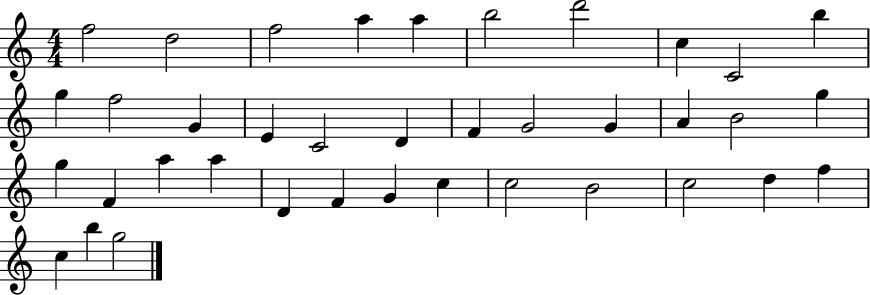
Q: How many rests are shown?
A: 0